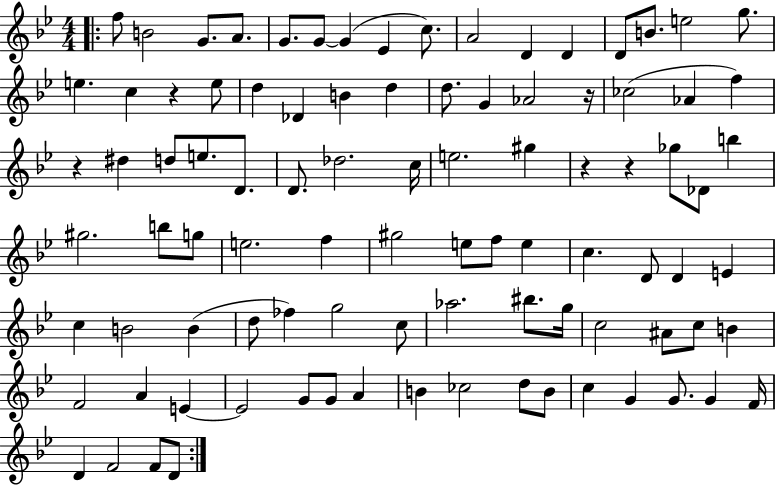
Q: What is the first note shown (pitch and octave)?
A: F5